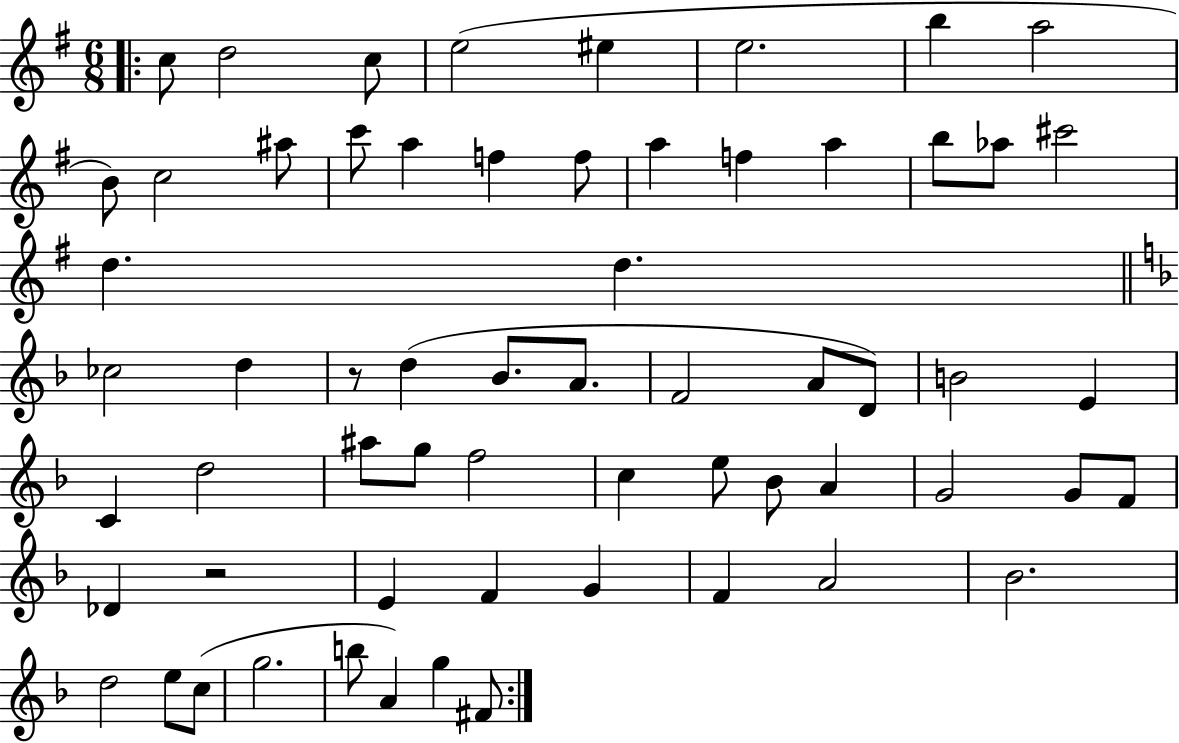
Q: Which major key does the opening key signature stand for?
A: G major